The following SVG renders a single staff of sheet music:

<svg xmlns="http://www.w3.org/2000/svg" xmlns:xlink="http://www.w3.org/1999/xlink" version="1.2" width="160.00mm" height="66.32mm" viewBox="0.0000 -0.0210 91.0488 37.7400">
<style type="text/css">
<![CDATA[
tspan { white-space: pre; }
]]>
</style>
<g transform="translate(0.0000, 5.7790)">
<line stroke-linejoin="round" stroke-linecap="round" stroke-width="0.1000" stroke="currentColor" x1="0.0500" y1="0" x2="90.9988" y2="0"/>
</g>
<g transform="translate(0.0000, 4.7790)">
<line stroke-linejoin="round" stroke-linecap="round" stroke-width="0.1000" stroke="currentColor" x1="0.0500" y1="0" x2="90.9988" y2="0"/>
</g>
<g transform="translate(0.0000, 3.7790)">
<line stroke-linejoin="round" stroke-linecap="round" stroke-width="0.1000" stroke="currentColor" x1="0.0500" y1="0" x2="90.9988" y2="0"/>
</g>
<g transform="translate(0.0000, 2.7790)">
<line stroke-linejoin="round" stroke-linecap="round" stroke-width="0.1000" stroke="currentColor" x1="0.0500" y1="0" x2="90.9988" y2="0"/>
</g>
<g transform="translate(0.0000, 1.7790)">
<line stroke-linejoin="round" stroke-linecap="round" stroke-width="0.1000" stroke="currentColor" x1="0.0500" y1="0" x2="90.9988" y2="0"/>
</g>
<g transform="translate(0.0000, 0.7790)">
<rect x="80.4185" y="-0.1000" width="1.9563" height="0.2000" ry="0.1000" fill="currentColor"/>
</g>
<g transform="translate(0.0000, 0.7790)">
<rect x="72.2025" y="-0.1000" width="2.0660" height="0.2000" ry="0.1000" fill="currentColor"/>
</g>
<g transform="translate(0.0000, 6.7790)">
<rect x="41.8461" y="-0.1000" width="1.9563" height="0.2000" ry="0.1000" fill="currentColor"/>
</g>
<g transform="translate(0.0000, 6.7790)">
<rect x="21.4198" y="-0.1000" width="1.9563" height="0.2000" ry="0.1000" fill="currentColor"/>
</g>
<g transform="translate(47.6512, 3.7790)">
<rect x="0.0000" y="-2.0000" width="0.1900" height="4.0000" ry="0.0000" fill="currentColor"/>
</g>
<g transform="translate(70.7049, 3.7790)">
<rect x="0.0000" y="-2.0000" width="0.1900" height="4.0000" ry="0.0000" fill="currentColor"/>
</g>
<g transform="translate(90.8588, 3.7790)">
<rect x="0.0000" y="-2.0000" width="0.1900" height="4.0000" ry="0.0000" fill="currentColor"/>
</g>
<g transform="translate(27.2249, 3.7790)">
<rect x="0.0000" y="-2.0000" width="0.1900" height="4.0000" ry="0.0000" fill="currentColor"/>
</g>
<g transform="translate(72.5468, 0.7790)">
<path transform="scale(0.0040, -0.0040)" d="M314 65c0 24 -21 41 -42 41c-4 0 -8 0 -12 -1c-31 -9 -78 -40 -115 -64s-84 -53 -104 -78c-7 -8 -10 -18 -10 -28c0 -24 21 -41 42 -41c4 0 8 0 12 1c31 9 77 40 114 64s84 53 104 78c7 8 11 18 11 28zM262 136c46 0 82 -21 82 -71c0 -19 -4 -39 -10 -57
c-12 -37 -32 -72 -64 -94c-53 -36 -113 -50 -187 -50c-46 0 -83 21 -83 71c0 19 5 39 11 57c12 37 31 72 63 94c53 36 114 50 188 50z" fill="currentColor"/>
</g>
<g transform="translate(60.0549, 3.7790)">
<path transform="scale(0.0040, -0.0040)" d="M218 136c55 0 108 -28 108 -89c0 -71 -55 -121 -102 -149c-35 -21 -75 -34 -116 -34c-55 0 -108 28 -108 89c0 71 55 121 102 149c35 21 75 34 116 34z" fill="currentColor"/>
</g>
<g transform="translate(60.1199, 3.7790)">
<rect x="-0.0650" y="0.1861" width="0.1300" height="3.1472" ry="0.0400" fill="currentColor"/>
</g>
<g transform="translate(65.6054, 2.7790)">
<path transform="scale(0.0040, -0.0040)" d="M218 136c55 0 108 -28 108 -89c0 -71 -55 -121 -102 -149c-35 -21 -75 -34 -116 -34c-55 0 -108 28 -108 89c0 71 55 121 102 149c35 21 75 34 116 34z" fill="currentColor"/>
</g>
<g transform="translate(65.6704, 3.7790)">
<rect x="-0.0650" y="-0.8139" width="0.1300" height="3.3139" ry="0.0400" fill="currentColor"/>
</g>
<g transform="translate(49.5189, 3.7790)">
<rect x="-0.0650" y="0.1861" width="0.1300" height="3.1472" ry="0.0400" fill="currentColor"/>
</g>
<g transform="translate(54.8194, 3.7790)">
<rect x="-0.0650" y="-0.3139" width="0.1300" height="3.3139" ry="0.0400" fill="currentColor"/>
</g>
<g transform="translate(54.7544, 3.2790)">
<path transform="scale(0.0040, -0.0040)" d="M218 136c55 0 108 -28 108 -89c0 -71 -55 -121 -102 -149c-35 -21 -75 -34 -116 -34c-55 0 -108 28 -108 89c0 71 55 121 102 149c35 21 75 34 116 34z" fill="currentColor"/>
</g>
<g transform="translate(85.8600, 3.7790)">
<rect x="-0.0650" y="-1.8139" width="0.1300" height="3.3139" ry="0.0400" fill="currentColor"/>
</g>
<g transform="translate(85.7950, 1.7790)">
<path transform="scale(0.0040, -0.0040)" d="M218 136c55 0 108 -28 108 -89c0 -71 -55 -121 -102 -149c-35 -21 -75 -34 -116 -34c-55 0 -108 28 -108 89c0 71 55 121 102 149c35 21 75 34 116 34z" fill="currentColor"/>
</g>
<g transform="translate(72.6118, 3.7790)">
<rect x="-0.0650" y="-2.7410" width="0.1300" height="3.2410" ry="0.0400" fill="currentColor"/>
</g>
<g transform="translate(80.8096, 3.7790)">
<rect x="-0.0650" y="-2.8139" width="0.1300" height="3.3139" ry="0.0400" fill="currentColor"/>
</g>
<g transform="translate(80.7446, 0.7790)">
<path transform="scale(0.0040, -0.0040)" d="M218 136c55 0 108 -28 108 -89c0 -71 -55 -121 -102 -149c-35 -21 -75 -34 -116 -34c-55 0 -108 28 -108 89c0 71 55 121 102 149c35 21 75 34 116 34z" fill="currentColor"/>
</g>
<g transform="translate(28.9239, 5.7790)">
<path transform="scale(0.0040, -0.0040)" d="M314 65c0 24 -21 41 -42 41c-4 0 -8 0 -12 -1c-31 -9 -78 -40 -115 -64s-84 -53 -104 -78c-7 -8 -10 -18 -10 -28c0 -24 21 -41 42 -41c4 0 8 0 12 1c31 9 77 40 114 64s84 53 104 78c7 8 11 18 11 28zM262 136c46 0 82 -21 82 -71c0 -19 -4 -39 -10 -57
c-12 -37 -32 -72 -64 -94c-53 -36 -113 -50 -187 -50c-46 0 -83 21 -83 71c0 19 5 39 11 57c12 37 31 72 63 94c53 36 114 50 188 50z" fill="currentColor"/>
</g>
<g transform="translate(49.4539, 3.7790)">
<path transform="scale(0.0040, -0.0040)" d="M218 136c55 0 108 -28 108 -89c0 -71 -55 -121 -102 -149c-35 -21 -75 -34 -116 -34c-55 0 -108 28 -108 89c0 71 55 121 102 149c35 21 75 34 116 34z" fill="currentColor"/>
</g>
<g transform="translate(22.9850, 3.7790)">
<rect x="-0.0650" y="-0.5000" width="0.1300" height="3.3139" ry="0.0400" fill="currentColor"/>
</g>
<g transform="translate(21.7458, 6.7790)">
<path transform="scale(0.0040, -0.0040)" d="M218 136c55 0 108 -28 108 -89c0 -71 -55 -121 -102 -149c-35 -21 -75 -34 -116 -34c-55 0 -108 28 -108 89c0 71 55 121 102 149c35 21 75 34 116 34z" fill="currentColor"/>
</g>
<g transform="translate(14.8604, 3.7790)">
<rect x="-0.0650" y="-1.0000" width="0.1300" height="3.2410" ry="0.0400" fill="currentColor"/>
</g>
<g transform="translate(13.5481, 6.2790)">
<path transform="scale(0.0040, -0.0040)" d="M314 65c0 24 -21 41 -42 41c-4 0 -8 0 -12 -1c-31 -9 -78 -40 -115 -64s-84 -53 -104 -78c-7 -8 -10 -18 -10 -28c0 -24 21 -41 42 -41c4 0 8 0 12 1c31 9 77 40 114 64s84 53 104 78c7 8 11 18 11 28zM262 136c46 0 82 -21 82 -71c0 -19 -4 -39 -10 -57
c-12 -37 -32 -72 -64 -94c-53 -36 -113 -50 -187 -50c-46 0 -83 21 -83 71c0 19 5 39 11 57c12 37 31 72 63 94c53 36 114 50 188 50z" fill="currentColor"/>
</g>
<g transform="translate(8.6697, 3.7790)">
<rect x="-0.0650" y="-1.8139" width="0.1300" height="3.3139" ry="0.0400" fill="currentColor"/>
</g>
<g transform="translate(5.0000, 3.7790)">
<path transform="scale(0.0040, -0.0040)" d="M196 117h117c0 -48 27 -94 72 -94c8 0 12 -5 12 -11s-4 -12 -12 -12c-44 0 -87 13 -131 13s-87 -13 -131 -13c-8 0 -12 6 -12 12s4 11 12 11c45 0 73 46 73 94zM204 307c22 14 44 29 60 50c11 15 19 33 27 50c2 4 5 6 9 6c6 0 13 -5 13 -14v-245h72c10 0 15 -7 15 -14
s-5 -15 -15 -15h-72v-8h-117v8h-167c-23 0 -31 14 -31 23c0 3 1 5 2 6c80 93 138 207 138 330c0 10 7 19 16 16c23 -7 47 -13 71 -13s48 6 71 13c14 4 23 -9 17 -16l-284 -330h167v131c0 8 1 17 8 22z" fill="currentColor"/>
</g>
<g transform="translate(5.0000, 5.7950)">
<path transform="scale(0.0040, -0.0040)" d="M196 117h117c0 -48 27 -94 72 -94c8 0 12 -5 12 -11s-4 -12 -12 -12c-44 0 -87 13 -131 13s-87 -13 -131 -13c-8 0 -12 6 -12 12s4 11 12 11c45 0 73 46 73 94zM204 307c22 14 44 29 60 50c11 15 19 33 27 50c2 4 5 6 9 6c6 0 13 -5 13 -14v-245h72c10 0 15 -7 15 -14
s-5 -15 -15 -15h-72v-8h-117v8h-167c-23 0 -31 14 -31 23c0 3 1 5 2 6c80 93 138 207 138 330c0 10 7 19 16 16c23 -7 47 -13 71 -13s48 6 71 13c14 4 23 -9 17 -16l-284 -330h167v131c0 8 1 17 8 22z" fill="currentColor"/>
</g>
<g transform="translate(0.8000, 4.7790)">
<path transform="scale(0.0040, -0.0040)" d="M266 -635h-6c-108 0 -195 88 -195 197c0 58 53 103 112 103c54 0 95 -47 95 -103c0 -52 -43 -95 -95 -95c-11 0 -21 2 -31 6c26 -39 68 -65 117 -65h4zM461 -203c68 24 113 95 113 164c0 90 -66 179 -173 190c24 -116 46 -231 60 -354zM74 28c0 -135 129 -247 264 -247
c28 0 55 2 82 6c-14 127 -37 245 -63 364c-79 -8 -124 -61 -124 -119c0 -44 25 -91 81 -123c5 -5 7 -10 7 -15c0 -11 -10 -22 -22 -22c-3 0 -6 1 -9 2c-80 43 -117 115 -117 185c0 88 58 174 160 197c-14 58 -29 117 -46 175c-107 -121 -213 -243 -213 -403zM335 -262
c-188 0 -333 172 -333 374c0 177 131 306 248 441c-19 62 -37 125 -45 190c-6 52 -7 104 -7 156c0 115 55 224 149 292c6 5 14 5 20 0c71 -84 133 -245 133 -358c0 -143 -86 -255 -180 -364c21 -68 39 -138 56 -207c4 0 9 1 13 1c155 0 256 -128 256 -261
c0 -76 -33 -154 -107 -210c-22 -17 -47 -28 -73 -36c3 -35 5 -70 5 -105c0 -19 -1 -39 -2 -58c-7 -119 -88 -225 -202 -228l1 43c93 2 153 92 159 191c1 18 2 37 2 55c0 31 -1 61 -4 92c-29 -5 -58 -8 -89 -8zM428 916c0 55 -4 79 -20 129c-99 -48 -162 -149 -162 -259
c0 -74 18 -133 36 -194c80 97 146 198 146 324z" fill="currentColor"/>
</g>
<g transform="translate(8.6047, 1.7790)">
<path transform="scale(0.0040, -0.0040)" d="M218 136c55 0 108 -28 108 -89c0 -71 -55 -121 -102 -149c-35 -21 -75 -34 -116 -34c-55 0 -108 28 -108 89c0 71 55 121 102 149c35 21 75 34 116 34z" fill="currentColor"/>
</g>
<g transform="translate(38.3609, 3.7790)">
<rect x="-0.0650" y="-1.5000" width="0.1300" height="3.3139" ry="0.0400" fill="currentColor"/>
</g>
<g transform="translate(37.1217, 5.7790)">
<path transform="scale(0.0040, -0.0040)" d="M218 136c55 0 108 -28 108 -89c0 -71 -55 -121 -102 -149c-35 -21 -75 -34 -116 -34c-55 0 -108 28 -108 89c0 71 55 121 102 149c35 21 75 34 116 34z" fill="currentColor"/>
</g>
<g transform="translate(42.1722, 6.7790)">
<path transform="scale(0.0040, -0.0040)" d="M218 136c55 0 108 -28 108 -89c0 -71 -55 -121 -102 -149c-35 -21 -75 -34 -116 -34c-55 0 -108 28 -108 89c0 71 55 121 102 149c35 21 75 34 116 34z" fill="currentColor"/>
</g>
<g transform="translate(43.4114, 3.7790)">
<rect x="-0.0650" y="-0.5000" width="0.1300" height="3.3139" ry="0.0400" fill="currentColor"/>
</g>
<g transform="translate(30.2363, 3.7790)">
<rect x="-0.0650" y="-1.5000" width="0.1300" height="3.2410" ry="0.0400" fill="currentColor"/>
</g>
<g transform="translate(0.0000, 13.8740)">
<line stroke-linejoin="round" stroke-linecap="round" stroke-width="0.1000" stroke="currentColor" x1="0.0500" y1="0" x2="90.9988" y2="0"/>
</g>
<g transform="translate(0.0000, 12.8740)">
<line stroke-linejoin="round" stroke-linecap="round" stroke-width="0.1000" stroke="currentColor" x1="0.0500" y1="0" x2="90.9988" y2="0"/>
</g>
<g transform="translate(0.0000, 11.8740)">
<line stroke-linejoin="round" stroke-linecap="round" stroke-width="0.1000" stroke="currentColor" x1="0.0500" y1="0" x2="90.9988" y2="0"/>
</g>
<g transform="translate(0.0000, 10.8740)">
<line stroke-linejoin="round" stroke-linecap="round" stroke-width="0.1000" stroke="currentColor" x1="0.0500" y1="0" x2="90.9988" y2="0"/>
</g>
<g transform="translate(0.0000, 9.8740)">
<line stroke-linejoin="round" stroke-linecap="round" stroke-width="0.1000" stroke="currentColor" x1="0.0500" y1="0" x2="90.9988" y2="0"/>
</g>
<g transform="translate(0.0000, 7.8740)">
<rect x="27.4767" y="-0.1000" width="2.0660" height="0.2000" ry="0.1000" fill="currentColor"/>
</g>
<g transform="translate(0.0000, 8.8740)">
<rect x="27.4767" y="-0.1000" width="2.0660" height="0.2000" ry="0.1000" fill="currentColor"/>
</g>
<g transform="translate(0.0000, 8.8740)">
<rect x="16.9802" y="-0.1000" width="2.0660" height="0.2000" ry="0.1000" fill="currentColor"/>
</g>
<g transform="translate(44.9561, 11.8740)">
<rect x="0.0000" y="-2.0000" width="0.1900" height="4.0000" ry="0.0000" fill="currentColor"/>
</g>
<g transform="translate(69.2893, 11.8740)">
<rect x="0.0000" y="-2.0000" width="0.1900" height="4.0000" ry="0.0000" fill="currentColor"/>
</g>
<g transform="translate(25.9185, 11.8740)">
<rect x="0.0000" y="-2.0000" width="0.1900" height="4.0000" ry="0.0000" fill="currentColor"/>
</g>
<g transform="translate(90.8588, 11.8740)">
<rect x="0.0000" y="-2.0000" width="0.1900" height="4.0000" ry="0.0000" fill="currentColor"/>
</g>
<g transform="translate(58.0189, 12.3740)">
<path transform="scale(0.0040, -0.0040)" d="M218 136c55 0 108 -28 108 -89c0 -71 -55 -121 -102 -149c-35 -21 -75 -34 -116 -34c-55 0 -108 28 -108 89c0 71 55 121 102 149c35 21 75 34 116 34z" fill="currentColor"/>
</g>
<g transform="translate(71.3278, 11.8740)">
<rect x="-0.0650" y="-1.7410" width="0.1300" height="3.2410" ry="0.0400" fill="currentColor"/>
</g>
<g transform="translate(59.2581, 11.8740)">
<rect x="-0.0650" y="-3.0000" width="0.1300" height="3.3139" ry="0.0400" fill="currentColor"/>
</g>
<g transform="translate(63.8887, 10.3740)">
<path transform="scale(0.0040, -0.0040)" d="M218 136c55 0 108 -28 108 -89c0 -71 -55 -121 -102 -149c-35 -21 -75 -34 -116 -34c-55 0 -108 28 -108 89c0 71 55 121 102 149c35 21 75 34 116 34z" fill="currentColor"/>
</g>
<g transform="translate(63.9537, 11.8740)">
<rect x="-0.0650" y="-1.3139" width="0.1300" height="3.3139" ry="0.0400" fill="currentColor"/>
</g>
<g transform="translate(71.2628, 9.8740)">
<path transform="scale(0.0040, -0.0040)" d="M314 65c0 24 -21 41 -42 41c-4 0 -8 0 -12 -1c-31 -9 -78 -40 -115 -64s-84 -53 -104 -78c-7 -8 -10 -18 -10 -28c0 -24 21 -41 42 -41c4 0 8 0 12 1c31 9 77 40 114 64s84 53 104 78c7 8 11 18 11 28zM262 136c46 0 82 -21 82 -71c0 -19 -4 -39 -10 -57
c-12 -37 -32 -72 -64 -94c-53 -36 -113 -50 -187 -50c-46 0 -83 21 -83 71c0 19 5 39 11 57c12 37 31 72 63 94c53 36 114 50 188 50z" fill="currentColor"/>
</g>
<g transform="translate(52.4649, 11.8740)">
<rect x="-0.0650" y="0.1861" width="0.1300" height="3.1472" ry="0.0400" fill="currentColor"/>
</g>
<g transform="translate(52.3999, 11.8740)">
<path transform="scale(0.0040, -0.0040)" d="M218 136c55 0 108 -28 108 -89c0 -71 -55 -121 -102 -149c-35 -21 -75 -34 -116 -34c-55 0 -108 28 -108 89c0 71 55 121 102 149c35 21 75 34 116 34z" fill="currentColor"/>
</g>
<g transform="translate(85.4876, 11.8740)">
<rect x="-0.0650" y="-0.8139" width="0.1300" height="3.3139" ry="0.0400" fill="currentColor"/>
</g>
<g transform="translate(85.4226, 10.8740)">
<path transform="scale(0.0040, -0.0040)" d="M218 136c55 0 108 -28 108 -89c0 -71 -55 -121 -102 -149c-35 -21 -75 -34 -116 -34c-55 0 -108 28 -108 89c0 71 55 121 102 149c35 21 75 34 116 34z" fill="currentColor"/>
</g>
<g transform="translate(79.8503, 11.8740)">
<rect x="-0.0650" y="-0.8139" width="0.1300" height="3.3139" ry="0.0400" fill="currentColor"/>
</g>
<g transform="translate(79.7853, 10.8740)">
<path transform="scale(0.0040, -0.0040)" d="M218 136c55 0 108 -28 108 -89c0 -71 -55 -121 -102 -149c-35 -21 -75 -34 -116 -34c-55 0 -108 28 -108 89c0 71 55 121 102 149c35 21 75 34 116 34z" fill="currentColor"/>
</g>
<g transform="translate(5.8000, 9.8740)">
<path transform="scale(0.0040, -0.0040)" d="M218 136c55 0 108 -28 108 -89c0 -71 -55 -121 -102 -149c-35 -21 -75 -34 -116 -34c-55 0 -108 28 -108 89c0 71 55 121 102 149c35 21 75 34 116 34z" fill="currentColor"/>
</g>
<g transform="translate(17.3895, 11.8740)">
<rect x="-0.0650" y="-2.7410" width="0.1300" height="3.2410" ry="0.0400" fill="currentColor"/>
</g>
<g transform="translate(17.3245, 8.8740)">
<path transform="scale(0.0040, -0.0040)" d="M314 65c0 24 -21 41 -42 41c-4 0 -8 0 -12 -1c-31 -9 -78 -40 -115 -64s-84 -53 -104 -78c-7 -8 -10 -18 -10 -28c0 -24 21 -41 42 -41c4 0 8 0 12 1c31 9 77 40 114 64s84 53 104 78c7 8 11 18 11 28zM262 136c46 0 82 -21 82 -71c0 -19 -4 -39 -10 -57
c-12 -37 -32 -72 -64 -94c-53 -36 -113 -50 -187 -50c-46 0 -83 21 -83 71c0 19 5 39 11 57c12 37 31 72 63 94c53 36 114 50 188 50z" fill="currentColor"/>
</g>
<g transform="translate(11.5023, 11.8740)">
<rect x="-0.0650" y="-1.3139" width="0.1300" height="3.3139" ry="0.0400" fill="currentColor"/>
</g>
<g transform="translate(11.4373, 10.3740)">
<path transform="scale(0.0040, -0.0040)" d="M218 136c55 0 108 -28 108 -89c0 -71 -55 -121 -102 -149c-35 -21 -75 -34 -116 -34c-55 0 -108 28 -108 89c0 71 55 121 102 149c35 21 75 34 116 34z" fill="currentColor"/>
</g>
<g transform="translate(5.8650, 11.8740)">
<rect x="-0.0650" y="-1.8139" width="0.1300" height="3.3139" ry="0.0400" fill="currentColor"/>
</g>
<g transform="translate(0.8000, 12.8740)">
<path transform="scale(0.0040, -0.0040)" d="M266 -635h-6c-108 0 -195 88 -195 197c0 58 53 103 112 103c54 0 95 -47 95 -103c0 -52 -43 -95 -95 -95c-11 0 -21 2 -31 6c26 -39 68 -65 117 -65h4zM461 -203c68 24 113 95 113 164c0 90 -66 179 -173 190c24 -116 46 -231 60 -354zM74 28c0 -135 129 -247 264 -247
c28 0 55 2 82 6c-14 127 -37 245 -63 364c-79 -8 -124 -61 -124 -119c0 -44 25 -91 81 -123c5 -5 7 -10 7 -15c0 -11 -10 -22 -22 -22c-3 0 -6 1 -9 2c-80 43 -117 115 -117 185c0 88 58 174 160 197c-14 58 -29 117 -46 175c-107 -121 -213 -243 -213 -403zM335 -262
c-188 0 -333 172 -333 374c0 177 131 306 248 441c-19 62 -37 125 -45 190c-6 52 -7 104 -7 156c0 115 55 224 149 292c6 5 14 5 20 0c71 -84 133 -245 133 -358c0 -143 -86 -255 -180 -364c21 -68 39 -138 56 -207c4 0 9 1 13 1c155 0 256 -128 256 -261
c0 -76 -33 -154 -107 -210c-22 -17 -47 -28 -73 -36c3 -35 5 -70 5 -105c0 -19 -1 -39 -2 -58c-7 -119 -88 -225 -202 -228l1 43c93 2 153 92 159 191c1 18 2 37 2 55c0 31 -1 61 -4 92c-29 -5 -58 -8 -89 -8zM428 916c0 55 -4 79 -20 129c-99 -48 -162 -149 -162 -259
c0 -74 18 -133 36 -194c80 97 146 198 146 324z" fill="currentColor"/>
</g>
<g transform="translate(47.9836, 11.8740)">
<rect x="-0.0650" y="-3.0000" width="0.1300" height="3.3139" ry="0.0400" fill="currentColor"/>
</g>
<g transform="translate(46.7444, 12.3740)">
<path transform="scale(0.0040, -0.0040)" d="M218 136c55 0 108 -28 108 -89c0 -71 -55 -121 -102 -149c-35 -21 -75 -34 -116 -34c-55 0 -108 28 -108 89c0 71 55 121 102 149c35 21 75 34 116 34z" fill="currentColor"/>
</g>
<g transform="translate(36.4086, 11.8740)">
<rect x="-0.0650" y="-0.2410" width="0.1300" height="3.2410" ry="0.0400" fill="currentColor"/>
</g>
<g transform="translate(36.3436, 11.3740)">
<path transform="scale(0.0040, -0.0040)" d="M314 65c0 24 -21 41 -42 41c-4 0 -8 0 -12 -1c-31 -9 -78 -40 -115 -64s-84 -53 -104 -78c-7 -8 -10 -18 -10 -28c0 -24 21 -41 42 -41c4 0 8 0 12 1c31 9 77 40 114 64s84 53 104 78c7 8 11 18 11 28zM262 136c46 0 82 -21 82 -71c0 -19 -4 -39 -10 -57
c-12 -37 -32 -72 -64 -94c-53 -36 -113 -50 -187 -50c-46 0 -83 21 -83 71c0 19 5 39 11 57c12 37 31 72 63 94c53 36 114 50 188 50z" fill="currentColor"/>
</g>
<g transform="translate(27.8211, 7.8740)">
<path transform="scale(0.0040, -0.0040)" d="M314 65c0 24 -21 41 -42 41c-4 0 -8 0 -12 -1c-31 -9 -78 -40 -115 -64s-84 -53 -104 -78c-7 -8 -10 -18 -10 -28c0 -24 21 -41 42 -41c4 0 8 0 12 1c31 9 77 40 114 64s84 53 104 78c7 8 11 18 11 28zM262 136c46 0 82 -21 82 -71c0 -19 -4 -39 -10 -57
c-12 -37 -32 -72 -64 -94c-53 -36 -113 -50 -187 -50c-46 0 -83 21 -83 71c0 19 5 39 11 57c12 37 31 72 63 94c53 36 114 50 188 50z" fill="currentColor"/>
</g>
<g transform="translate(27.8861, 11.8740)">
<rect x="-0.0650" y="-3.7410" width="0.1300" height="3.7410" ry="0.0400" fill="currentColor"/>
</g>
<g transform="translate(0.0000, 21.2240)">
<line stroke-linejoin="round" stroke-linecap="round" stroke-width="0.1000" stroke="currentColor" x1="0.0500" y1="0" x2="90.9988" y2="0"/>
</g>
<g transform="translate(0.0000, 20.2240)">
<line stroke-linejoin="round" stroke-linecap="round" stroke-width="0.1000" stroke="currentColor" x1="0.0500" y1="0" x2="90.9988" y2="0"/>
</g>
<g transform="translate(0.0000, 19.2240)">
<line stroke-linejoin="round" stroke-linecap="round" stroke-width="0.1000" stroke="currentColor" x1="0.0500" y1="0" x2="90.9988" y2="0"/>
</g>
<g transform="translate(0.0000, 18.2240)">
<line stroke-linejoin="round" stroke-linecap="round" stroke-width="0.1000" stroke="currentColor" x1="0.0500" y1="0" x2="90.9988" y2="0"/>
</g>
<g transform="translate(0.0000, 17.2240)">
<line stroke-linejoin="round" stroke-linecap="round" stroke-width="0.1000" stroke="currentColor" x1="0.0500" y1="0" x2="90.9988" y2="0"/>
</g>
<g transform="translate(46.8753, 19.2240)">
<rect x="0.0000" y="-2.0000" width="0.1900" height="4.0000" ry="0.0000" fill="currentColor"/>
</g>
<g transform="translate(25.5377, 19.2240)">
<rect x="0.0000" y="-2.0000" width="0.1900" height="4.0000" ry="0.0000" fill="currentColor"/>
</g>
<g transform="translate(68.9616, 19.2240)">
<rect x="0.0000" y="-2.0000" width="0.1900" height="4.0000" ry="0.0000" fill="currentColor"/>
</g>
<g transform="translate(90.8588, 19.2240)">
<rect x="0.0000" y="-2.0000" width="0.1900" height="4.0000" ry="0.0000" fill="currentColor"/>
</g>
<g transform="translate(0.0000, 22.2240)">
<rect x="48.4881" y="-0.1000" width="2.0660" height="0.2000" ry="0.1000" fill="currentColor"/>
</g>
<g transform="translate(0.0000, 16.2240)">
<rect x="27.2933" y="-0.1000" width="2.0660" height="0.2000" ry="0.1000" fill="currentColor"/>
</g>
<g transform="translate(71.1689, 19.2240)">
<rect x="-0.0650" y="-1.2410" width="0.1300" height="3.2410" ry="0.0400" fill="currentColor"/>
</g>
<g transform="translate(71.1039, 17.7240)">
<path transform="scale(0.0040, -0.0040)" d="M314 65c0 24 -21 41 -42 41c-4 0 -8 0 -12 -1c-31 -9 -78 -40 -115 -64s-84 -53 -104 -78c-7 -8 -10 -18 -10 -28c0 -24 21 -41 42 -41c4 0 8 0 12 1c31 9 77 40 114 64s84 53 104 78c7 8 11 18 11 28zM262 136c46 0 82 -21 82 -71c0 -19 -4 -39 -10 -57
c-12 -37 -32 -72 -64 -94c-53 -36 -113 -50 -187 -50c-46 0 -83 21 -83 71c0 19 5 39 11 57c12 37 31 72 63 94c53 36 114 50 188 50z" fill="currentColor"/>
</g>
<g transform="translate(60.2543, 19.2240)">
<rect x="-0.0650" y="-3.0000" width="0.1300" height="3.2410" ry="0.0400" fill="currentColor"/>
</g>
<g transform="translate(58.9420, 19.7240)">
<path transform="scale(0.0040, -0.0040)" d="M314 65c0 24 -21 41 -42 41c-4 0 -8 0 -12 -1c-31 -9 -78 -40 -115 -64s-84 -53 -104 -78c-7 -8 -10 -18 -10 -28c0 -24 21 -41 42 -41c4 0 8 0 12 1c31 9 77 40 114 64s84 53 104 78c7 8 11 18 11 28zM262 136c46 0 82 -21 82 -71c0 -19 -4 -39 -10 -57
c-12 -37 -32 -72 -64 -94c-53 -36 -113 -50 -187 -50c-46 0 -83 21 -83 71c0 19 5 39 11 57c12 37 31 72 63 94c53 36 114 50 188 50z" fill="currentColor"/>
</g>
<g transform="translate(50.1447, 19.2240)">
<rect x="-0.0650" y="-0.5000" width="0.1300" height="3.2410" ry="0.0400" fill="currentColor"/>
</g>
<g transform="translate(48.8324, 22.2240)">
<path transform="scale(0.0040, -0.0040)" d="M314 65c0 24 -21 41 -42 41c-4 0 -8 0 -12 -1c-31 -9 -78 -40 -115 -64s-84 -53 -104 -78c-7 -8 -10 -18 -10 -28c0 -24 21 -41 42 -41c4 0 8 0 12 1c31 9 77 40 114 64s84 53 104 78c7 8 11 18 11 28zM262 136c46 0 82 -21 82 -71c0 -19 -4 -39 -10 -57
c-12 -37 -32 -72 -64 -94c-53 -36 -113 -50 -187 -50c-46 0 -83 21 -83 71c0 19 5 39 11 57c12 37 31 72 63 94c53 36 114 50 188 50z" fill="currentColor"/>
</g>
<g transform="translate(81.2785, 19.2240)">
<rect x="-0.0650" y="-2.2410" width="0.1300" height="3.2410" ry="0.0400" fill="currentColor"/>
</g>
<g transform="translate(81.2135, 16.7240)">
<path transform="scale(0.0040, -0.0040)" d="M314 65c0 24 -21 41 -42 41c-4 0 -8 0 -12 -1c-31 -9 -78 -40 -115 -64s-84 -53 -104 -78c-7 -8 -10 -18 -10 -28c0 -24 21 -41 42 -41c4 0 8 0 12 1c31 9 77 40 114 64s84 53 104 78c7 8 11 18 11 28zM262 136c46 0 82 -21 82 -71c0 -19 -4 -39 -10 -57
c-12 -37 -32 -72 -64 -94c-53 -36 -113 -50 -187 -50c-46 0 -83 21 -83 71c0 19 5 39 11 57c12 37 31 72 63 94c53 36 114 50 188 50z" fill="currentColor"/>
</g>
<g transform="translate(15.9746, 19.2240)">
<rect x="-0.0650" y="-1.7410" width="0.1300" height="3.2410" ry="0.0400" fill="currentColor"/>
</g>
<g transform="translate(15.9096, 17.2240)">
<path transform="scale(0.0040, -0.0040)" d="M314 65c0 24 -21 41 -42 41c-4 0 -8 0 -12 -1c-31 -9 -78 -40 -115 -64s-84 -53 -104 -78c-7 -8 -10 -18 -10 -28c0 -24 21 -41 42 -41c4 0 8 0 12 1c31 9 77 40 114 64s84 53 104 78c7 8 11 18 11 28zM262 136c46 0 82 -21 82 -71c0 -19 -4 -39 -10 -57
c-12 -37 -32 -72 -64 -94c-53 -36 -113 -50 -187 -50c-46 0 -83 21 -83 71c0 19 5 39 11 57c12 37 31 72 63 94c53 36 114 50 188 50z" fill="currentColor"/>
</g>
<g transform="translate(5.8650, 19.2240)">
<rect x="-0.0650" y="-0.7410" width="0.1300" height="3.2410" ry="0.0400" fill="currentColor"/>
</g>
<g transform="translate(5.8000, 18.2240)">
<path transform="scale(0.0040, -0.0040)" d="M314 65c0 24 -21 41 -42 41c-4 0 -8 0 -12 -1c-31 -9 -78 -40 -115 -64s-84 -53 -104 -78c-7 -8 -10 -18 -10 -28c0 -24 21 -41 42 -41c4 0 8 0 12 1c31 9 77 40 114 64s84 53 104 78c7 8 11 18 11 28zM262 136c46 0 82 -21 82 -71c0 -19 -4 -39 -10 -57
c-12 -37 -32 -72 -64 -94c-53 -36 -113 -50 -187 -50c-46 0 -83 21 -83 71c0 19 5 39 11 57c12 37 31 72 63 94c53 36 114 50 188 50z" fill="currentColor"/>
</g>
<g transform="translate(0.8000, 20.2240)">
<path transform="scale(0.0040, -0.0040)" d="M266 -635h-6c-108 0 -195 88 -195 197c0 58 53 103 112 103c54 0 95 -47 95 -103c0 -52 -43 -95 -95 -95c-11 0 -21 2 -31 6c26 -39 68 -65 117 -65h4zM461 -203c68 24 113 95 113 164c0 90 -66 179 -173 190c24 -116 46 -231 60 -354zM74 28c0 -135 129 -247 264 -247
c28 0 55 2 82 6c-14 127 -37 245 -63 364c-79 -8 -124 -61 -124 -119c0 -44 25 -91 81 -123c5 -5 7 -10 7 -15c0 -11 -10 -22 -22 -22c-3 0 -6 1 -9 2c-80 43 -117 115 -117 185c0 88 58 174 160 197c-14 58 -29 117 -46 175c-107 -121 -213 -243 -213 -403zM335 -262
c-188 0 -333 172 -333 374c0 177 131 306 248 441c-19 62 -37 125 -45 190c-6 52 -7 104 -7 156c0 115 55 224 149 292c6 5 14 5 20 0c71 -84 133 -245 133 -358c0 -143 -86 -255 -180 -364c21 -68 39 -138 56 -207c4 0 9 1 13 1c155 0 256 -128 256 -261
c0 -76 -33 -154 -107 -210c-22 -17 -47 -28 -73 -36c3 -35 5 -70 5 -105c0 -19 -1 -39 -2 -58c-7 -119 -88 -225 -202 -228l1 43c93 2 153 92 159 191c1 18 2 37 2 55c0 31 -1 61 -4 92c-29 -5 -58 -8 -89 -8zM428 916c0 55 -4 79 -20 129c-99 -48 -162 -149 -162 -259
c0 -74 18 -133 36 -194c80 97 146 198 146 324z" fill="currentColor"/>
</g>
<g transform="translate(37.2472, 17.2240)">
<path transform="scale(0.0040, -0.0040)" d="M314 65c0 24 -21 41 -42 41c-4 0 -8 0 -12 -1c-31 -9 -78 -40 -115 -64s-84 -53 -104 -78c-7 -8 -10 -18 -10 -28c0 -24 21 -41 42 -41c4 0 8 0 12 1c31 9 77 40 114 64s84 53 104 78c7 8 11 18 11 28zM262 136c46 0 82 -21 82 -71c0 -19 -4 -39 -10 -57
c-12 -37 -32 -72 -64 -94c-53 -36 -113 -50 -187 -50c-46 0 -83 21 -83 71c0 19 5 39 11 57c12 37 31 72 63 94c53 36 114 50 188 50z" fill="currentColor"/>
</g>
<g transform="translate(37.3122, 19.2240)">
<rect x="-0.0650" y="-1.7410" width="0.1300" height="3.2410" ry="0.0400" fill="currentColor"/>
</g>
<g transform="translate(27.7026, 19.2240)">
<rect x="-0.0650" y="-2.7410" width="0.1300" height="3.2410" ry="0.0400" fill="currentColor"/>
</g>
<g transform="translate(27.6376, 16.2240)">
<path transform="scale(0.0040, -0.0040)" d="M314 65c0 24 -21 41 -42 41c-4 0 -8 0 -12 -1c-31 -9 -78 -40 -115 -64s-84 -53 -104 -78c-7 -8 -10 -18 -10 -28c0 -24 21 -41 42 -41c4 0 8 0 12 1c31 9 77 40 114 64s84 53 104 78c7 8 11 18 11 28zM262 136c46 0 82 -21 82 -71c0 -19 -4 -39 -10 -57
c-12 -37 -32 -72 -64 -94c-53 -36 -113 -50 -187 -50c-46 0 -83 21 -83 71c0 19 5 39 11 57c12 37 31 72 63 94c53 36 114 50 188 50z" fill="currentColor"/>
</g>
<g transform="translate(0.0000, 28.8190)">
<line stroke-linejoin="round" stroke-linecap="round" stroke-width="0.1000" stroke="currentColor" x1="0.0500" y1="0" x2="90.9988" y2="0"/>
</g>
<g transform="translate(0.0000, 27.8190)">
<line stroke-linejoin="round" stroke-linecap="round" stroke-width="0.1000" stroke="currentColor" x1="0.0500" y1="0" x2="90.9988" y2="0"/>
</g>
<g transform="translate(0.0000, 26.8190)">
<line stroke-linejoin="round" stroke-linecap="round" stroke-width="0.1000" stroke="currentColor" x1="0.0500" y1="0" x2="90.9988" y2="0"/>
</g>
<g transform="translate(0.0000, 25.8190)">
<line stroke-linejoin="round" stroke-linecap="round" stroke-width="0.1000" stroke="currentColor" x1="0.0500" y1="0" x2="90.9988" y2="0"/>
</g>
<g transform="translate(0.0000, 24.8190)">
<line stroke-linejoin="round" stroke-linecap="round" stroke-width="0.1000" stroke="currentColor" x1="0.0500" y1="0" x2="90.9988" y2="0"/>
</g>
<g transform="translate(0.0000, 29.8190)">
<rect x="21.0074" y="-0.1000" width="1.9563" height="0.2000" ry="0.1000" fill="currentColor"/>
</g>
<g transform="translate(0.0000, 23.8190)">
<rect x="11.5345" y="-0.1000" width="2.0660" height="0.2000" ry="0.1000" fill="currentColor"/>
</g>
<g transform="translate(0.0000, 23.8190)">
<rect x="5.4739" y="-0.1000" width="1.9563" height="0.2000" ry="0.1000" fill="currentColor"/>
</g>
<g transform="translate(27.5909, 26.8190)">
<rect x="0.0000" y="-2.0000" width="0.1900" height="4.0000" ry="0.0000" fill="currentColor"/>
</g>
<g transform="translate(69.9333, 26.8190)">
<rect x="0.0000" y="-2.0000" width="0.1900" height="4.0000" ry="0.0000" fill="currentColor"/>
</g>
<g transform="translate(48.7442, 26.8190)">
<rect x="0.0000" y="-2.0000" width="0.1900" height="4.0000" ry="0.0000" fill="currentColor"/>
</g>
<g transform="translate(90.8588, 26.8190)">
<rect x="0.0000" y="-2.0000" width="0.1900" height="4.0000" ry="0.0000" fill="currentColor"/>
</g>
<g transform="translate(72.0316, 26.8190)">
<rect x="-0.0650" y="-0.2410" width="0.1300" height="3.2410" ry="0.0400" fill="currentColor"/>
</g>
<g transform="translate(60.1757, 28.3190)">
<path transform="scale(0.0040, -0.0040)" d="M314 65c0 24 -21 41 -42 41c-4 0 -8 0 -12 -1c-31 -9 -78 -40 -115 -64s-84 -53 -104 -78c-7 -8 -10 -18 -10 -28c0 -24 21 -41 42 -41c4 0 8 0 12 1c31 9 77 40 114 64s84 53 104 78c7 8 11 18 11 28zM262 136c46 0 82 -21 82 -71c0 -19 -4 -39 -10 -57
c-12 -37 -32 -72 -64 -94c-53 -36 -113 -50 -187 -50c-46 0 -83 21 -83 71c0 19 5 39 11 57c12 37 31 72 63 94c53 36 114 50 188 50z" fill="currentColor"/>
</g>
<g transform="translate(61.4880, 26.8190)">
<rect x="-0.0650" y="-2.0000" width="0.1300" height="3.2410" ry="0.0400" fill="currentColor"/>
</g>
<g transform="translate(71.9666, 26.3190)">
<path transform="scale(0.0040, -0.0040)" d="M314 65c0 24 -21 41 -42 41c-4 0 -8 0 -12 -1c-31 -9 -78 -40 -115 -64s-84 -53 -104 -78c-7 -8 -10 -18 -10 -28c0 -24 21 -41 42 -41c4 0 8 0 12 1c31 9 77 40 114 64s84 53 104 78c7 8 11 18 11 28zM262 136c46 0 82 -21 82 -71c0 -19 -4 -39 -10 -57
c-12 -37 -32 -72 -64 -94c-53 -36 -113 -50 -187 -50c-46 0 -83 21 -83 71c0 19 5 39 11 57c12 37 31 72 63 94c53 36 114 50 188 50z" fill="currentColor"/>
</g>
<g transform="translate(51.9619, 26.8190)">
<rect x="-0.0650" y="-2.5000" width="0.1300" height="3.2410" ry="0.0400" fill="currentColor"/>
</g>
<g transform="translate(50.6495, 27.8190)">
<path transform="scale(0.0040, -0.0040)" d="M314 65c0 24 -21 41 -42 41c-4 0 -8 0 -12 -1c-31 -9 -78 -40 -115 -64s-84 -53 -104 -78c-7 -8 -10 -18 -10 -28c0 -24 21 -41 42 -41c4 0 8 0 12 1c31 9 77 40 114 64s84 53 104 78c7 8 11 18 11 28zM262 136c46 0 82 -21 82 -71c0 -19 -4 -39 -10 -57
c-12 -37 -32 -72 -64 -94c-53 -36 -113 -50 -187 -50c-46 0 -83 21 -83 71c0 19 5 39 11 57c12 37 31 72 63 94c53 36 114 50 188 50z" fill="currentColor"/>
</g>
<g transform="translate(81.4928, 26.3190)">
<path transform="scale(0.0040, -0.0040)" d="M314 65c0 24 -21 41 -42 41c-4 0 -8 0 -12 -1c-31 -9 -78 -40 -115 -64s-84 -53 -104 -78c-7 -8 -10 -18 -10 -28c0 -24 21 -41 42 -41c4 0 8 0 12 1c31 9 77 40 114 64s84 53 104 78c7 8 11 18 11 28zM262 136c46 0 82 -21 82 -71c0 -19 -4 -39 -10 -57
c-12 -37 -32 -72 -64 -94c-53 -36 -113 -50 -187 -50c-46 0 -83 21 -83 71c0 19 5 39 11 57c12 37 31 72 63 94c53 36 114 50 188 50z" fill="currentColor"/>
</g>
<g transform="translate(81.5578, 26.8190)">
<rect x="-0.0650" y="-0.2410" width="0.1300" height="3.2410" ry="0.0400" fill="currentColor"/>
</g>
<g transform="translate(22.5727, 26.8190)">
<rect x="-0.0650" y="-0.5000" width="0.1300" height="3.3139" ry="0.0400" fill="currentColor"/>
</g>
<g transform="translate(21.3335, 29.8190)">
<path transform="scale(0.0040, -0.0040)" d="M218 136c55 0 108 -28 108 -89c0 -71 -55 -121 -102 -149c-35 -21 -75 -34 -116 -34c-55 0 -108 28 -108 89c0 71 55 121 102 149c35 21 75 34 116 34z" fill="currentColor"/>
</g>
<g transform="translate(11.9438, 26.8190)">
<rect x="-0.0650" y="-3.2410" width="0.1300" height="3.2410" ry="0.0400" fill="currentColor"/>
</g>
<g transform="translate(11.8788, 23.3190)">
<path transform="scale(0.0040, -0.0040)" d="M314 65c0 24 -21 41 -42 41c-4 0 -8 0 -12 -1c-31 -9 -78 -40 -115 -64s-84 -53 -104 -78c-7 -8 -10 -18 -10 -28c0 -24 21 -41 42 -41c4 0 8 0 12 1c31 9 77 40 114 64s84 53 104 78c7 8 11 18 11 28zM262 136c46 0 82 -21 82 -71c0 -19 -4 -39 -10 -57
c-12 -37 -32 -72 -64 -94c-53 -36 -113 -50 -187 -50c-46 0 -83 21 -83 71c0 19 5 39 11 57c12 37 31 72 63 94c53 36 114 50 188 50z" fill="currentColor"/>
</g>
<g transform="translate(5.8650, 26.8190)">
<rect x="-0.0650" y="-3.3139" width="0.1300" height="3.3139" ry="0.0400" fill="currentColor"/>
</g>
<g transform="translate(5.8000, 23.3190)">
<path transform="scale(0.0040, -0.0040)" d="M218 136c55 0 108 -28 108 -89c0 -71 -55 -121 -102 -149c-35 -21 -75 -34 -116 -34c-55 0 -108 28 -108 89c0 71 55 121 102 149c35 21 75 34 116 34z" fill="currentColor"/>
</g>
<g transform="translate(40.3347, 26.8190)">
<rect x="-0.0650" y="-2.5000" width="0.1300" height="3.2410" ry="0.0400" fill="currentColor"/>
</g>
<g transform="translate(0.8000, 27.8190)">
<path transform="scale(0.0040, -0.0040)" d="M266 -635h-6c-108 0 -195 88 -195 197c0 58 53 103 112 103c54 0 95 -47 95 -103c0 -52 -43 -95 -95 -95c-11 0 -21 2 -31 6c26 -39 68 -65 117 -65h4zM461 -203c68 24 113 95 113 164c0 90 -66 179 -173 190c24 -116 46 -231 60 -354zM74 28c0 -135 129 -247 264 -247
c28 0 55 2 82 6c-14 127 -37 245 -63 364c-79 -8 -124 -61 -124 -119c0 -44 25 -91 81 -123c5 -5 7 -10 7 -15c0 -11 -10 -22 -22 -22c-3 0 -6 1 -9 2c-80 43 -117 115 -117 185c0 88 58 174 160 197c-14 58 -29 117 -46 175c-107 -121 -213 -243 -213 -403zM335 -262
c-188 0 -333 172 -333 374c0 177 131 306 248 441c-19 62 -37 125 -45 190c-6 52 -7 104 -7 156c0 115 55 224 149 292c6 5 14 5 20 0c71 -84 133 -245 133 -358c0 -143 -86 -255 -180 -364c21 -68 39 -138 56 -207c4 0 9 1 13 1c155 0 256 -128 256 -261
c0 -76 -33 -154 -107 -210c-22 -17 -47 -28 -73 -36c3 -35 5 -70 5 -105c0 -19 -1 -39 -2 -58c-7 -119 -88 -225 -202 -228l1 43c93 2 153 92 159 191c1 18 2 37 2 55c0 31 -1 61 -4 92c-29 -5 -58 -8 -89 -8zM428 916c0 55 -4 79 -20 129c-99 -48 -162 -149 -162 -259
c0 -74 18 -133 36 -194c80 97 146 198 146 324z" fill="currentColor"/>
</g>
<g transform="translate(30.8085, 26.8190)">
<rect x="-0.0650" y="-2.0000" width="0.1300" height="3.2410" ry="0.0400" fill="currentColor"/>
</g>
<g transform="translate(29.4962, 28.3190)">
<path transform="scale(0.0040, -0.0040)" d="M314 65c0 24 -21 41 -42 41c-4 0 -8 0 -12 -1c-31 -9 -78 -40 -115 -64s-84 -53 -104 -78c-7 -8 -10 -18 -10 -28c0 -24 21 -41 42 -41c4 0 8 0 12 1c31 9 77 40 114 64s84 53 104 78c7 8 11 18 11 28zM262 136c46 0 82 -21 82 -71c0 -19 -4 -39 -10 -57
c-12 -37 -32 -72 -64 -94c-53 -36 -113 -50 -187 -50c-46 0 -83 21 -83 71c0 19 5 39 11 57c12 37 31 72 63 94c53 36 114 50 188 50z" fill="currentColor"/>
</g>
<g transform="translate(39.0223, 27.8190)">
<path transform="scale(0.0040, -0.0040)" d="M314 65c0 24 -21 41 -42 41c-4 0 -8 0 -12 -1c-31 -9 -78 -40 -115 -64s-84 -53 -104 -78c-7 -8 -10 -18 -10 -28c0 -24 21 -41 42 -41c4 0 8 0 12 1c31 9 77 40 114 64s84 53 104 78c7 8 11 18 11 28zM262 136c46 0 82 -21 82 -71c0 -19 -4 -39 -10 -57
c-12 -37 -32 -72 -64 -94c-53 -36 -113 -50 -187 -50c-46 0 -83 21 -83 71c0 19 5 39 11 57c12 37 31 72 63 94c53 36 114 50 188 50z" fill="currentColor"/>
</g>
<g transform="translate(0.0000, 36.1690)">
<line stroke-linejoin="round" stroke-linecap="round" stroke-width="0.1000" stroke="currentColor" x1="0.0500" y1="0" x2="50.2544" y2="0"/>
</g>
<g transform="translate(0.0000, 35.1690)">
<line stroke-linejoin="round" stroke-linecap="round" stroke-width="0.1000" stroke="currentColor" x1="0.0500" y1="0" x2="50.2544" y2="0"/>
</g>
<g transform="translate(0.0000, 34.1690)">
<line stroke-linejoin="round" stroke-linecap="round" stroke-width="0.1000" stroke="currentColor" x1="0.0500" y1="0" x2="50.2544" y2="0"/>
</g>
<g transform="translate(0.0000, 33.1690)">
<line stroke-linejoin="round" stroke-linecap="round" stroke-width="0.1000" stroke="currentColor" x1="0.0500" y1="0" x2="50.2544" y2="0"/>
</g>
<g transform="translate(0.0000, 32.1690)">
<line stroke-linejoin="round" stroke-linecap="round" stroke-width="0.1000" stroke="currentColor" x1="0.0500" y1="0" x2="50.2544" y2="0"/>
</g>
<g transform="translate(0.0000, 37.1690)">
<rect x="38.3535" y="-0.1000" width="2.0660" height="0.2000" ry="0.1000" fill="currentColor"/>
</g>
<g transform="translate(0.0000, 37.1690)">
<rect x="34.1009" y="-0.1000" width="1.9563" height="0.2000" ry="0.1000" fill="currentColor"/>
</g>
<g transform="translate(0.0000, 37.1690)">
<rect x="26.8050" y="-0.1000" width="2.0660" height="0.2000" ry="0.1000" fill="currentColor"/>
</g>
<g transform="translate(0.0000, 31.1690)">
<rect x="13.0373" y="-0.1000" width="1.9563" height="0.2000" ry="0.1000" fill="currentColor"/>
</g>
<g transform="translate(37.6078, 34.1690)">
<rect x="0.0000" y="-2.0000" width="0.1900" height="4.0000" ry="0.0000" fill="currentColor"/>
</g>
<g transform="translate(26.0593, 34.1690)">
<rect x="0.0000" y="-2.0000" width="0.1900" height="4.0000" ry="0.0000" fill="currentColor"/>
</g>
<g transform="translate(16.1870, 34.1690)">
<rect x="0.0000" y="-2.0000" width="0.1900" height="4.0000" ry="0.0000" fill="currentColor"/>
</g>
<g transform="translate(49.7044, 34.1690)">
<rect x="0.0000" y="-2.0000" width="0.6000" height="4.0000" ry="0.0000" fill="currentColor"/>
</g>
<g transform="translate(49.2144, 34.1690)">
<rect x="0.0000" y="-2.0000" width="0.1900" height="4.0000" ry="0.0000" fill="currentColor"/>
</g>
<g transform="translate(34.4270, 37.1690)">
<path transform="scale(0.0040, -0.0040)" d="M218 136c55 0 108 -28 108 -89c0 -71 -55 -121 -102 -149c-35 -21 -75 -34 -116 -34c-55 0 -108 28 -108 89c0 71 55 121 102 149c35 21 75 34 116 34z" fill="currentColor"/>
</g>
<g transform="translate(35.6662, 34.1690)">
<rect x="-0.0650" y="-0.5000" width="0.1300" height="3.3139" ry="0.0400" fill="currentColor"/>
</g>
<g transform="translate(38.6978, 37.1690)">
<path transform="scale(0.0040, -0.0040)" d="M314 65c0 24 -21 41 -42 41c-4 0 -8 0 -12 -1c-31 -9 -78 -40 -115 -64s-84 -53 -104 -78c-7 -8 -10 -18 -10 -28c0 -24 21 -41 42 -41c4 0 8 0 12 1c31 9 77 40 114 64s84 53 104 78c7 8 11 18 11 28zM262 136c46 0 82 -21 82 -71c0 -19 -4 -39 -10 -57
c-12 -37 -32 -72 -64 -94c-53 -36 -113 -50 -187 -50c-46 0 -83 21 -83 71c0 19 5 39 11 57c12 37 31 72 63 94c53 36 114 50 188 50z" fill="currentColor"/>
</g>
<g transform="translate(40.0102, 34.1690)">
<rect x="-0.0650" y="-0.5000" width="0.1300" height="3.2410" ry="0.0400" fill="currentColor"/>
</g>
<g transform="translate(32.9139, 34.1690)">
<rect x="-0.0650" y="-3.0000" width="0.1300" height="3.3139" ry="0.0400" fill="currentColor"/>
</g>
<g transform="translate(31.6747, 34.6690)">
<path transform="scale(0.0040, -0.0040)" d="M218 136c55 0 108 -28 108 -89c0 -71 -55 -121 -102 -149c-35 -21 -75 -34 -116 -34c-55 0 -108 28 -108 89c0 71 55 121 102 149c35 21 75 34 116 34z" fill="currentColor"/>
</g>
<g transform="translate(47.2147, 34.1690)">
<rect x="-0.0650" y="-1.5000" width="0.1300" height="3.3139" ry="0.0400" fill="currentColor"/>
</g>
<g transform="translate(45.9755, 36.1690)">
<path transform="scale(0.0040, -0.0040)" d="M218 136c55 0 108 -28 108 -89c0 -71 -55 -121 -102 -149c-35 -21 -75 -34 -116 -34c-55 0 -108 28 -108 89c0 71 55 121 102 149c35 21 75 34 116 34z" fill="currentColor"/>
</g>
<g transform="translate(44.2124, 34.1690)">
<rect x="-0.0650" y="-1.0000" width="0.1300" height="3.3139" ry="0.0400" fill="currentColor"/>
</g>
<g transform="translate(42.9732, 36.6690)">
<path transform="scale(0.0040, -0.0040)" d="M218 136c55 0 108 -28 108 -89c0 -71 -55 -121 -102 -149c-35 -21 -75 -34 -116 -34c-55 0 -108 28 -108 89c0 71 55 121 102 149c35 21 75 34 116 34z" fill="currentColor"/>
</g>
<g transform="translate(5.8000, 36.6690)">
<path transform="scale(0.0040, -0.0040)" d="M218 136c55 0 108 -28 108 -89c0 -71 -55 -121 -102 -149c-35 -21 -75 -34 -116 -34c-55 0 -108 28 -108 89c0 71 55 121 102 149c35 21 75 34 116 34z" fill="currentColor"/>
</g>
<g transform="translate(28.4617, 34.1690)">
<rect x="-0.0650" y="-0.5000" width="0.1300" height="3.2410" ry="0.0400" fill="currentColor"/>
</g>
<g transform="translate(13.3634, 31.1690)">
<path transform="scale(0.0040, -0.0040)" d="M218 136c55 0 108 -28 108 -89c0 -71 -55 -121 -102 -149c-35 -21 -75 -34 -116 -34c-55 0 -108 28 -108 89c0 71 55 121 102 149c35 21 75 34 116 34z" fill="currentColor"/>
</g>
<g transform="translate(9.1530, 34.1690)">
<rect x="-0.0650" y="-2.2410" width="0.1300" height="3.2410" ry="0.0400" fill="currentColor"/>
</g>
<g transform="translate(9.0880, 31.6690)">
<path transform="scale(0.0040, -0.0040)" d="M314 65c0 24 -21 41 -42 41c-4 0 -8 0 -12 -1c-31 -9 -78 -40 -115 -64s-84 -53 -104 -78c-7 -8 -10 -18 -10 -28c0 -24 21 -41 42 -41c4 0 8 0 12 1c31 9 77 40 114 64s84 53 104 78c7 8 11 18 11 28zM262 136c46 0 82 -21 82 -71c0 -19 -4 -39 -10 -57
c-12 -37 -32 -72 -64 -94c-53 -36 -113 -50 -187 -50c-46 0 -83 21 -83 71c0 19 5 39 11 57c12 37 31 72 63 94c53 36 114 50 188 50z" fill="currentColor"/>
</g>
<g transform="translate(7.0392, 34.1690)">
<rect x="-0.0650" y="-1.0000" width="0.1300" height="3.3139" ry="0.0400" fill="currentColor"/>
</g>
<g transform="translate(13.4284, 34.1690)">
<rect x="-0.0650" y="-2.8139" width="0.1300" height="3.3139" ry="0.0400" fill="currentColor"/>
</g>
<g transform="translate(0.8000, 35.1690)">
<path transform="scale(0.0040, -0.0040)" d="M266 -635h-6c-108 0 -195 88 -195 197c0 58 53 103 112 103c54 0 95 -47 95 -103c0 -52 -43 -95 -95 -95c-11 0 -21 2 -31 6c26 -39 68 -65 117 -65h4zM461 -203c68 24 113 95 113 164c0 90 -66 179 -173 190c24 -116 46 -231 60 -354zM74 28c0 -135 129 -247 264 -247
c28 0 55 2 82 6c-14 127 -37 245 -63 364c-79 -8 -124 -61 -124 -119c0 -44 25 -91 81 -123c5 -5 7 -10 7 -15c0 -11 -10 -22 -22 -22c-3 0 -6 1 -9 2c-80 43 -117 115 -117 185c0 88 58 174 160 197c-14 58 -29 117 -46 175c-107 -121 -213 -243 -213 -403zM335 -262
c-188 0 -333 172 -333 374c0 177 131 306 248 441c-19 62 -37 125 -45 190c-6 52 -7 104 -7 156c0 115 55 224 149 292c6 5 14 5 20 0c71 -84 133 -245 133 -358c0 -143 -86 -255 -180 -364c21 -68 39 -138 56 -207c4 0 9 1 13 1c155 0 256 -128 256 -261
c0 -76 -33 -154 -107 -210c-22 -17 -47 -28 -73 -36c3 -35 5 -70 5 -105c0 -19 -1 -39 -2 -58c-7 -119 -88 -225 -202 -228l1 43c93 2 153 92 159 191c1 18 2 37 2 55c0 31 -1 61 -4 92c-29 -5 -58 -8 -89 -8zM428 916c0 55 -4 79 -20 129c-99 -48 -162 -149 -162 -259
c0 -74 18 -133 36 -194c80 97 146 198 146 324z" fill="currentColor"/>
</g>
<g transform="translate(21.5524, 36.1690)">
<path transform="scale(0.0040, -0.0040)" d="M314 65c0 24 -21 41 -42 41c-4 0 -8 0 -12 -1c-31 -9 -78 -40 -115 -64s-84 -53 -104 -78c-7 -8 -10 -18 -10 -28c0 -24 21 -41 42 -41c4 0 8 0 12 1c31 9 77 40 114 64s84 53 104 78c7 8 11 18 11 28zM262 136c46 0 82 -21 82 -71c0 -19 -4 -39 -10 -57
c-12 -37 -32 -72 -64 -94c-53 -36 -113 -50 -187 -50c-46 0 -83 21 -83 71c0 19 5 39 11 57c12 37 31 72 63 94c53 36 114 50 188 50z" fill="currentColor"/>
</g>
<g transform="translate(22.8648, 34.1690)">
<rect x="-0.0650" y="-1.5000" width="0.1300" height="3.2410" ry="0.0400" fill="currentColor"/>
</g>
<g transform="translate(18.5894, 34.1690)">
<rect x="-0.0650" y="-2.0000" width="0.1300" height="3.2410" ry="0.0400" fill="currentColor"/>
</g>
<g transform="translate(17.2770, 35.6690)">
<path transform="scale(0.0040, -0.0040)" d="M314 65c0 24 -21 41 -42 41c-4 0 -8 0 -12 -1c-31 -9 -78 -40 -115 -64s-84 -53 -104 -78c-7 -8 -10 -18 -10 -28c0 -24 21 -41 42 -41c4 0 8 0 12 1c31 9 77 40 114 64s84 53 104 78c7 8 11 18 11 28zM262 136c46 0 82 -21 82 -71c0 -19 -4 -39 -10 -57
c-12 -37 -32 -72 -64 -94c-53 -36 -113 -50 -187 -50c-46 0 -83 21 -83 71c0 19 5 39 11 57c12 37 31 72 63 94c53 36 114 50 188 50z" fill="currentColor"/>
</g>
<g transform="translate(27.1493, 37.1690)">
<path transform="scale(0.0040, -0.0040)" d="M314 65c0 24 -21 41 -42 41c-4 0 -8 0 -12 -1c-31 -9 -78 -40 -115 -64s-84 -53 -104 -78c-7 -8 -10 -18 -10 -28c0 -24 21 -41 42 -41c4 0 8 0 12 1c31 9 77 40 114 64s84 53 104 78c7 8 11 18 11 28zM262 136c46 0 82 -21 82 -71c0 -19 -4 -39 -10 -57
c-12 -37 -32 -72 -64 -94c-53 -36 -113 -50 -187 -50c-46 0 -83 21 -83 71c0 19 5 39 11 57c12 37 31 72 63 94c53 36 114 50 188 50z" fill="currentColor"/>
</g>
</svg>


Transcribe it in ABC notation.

X:1
T:
M:4/4
L:1/8
K:C
f2 D4 C2 | E4 E2 C2 | B2 c2 B2 d2 | a4 a2 f2 |
f2 e2 a4 | c'4 c4 | A2 B2 A2 e2 | f4 d2 d2 |
d4 f4 | a4 f4 | C4 A4 | e4 g4 |
b2 b4 C2 | F4 G4 | G4 F4 | c4 c4 |
D2 g4 a2 | F4 E4 | C4 A2 C2 | C4 D2 E2 |]